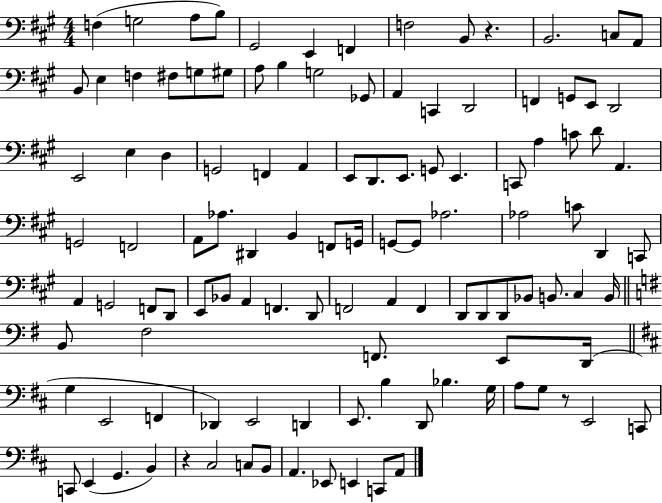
{
  \clef bass
  \numericTimeSignature
  \time 4/4
  \key a \major
  f4( g2 a8 b8) | gis,2 e,4 f,4 | f2 b,8 r4. | b,2. c8 a,8 | \break b,8 e4 f4 fis8 g8 gis8 | a8 b4 g2 ges,8 | a,4 c,4 d,2 | f,4 g,8 e,8 d,2 | \break e,2 e4 d4 | g,2 f,4 a,4 | e,8 d,8. e,8. g,8 e,4. | c,8 a4 c'8 d'8 a,4. | \break g,2 f,2 | a,8 aes8. dis,4 b,4 f,8 g,16 | g,8~ g,8 aes2. | aes2 c'8 d,4 c,8 | \break a,4 g,2 f,8 d,8 | e,8 bes,8 a,4 f,4. d,8 | f,2 a,4 f,4 | d,8 d,8 d,8 bes,8 b,8. cis4 b,16 | \break \bar "||" \break \key e \minor b,8 fis2 f,8. e,8 d,16( | \bar "||" \break \key d \major g4 e,2 f,4 | des,4) e,2 d,4 | e,8. b4 d,8 bes4. g16 | a8 g8 r8 e,2 c,8 | \break c,8 e,4( g,4. b,4) | r4 cis2 c8 b,8 | a,4. ees,8 e,4 c,8 a,8 | \bar "|."
}